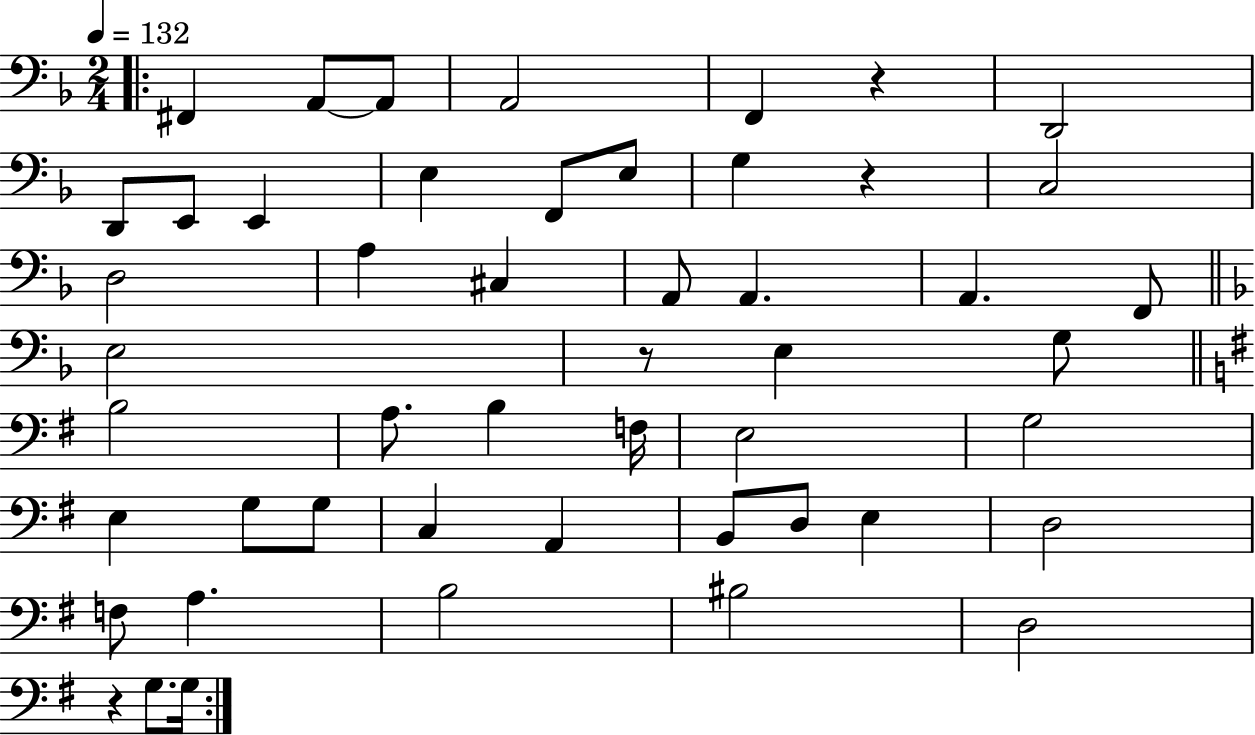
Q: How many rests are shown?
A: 4